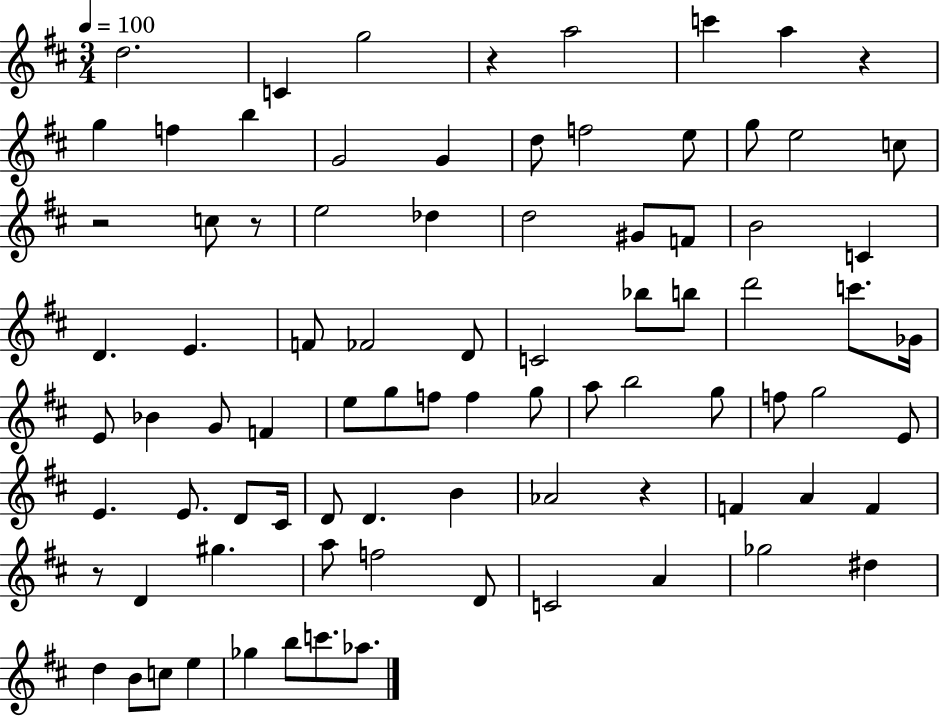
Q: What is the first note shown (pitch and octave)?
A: D5